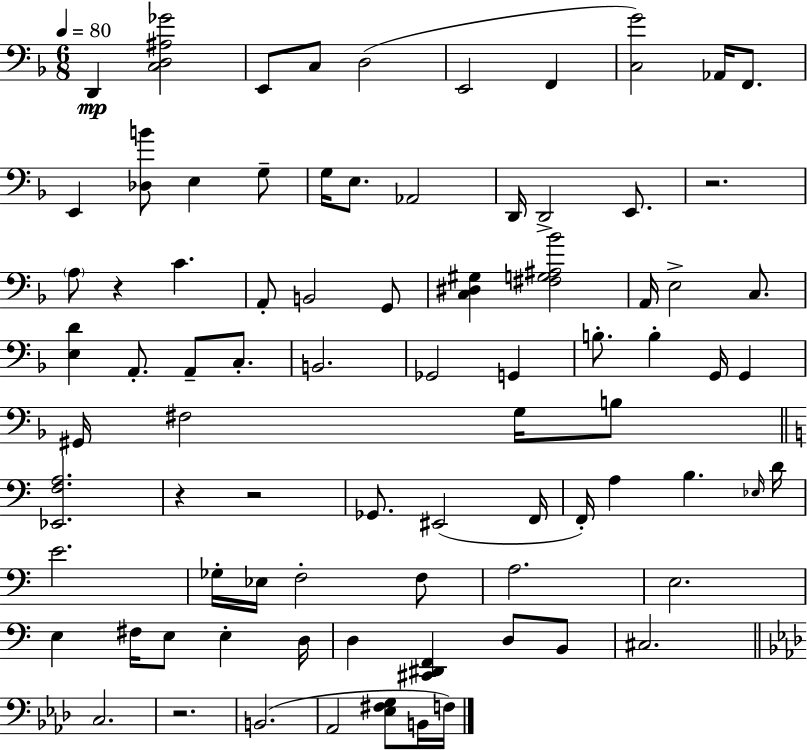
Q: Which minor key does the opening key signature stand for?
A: D minor